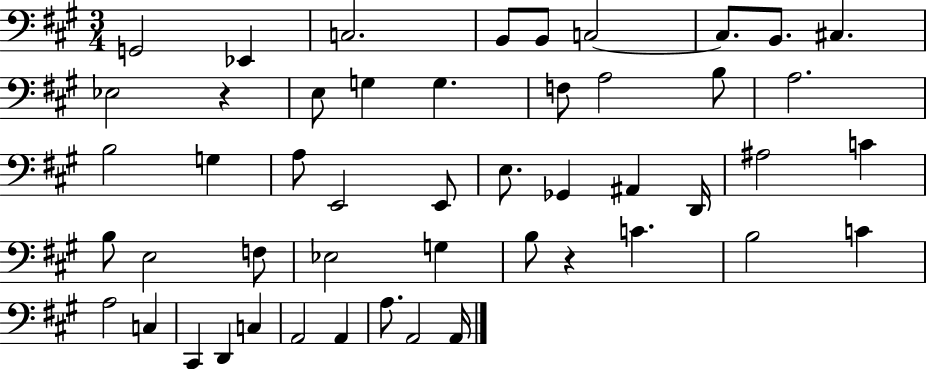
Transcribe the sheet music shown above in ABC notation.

X:1
T:
M:3/4
L:1/8
K:A clef=bass
=G,,4 _E,,2 | =C,6 | B,, B,, =C,4- | =C,3/2 B,,3/2 ^C,3 |
_E,4 z2 | E, =G,2 =G,3 | =F, A,4 B, | A,6 |
B,4 =G,2 | A, E,,4 E,, | E,3/2 _G,,2 ^A,,2 D,,/2 | ^A,4 =C2 |
B, E,4 =F, | _E,4 =G,2 | B, z2 =C3 | B,4 =C2 |
A,4 =C,2 | C,,2 D,,2 =C,2 | A,,4 A,,2 | A,3/2 A,,4 A,,/2 |]